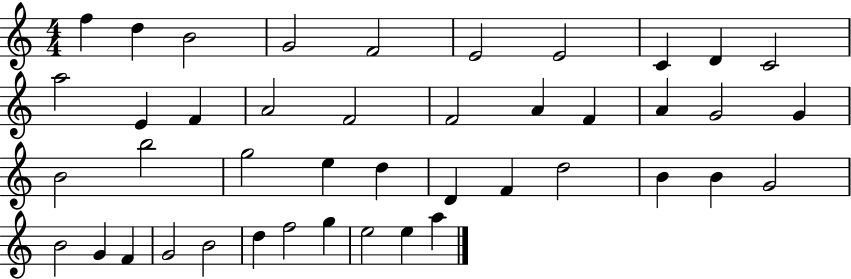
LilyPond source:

{
  \clef treble
  \numericTimeSignature
  \time 4/4
  \key c \major
  f''4 d''4 b'2 | g'2 f'2 | e'2 e'2 | c'4 d'4 c'2 | \break a''2 e'4 f'4 | a'2 f'2 | f'2 a'4 f'4 | a'4 g'2 g'4 | \break b'2 b''2 | g''2 e''4 d''4 | d'4 f'4 d''2 | b'4 b'4 g'2 | \break b'2 g'4 f'4 | g'2 b'2 | d''4 f''2 g''4 | e''2 e''4 a''4 | \break \bar "|."
}